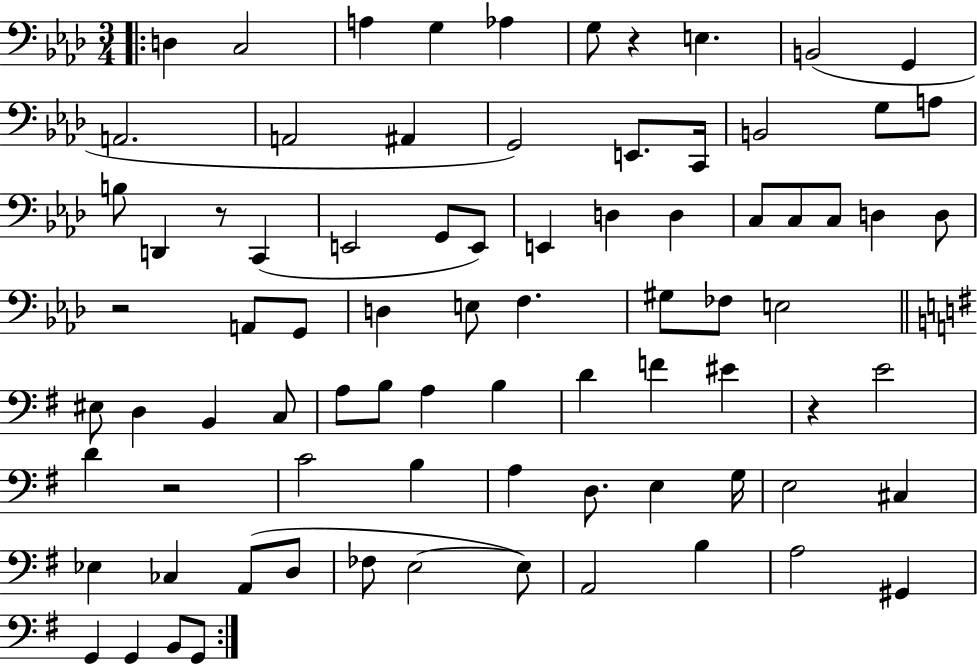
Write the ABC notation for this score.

X:1
T:
M:3/4
L:1/8
K:Ab clef=bass
|: =D,2 C,4 | =A,2 G,2 _A,2 | G, z2 =E,3 | (=B,,4 G,,2 |
=A,,6 | =A,,4 ^A,,2 | G,,4) =E,,3/2 C,,/2 | =B,,4 G, =A, |
=B, =D,,2 z (C,,2 | =E,,4 G,, =E,,) | =E,,2 =D,2 =D,2 | C, C, C, =D,2 =D, |
z4 =A,, G,, | =D,2 =E, F,3 | ^G, _F, =E,4 ||
K:Em clef=bass
^E, D,2 B,,2 C, | A, B, A,2 B,2 | D2 =F2 ^E2 | z2 E4 |
D2 z4 | C4 B,2 | A,2 D,3/2 E,2 G,/2 | E,4 ^C,2 |
_E,2 _C,2 (A,, D, | _F, E,4- E,) | A,,4 B,2 | A,4 ^G,,2 |
G,,2 G,,2 B,, G,, :|